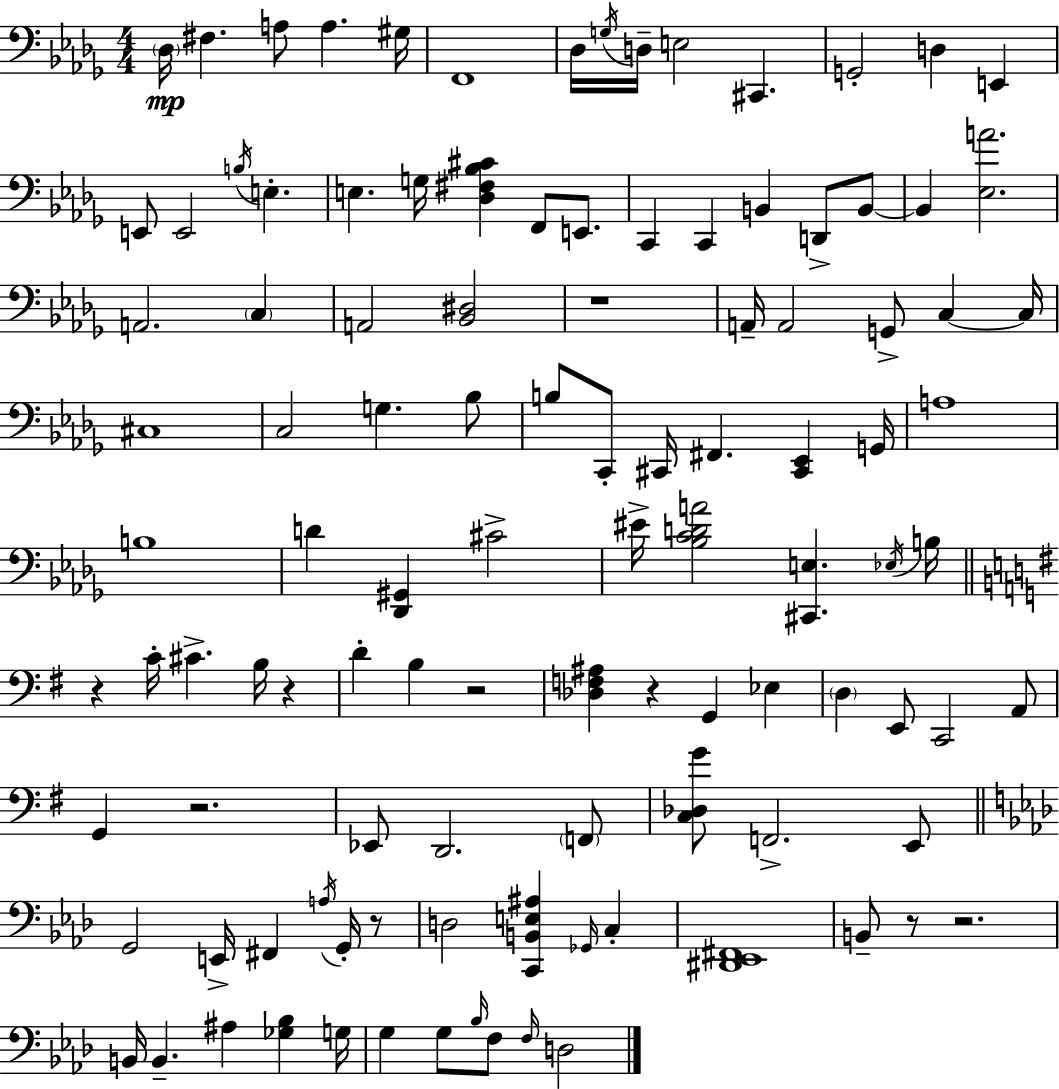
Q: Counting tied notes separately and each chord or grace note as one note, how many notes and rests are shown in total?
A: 109